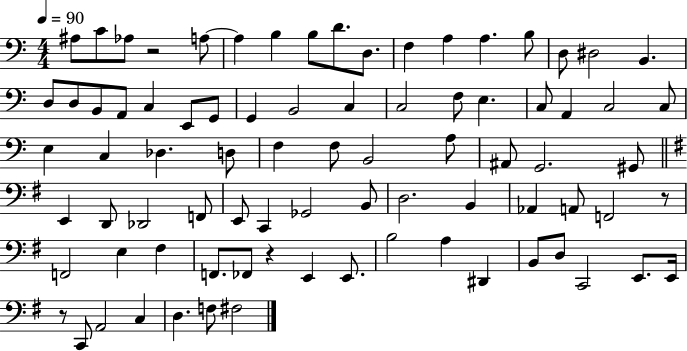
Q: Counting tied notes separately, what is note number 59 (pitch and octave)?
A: E3